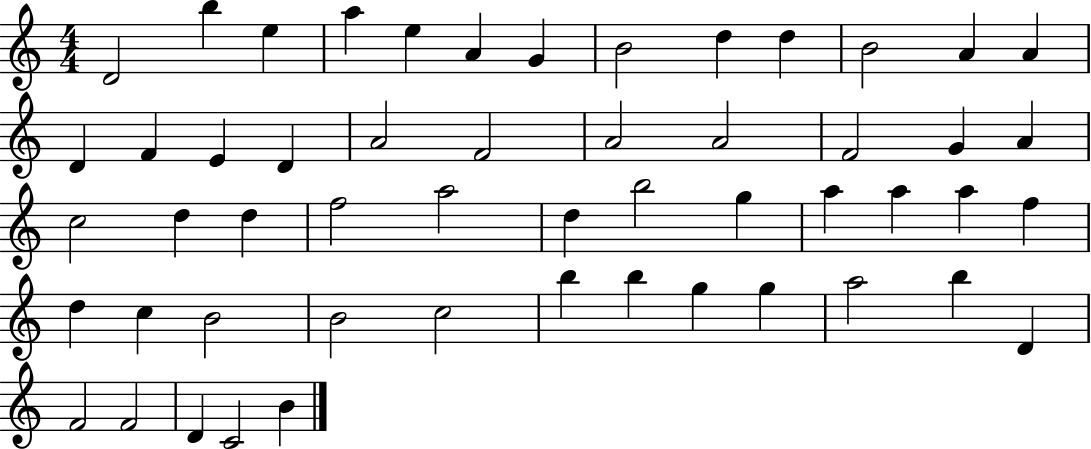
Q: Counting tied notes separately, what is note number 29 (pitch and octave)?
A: A5